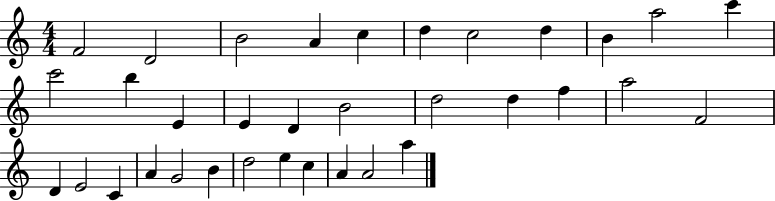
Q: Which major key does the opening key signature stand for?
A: C major